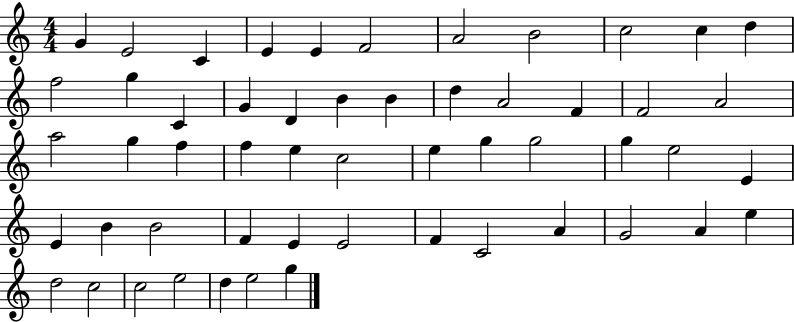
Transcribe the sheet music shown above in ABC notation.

X:1
T:
M:4/4
L:1/8
K:C
G2 E4 C2 | E2 E2 F4 | A4 B4 | c4 c2 d2 |
f4 g2 C2 | G2 D2 B2 B2 | d2 A4 F2 | F4 A4 |
a4 g2 f2 | f2 e2 c4 | e2 g2 g4 | g2 e4 E2 |
E2 B2 B4 | F2 E2 E4 | F2 C4 A2 | G4 A2 e2 |
d4 c4 | c4 e4 | d2 e4 g2 |]